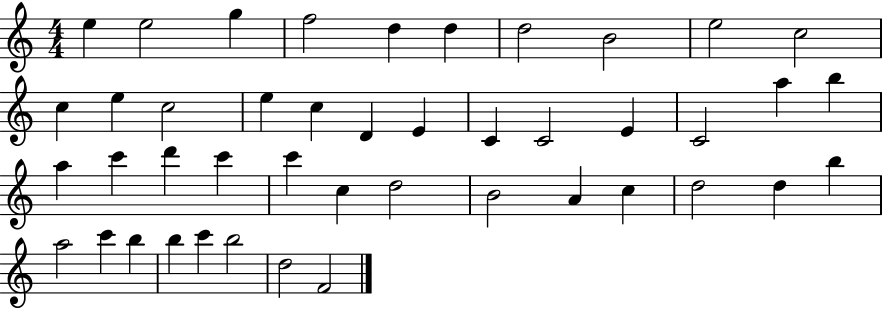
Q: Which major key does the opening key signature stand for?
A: C major